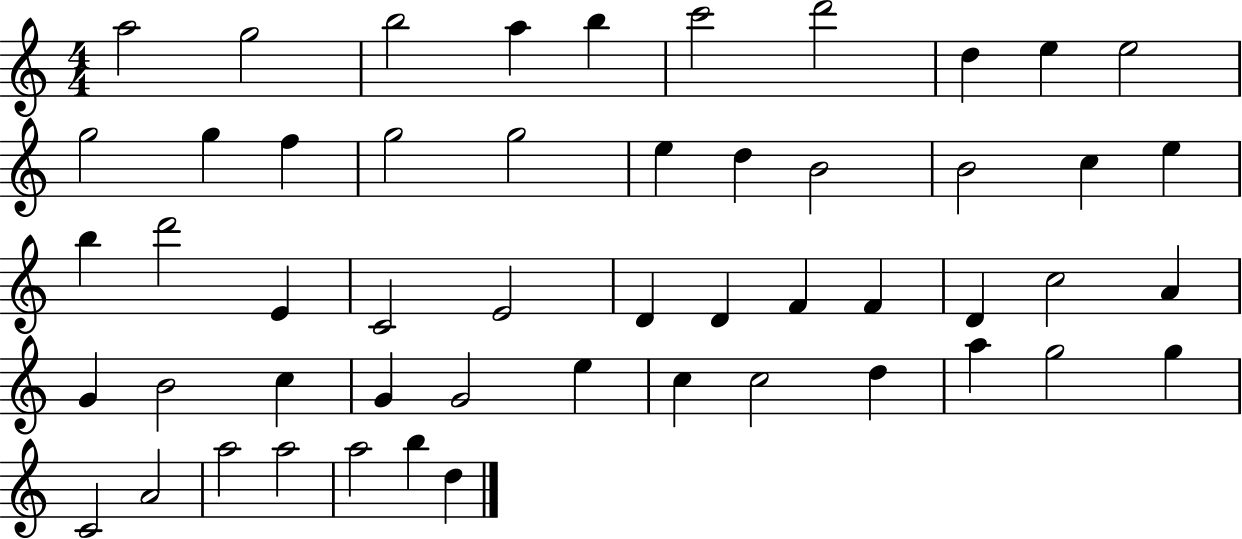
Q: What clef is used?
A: treble